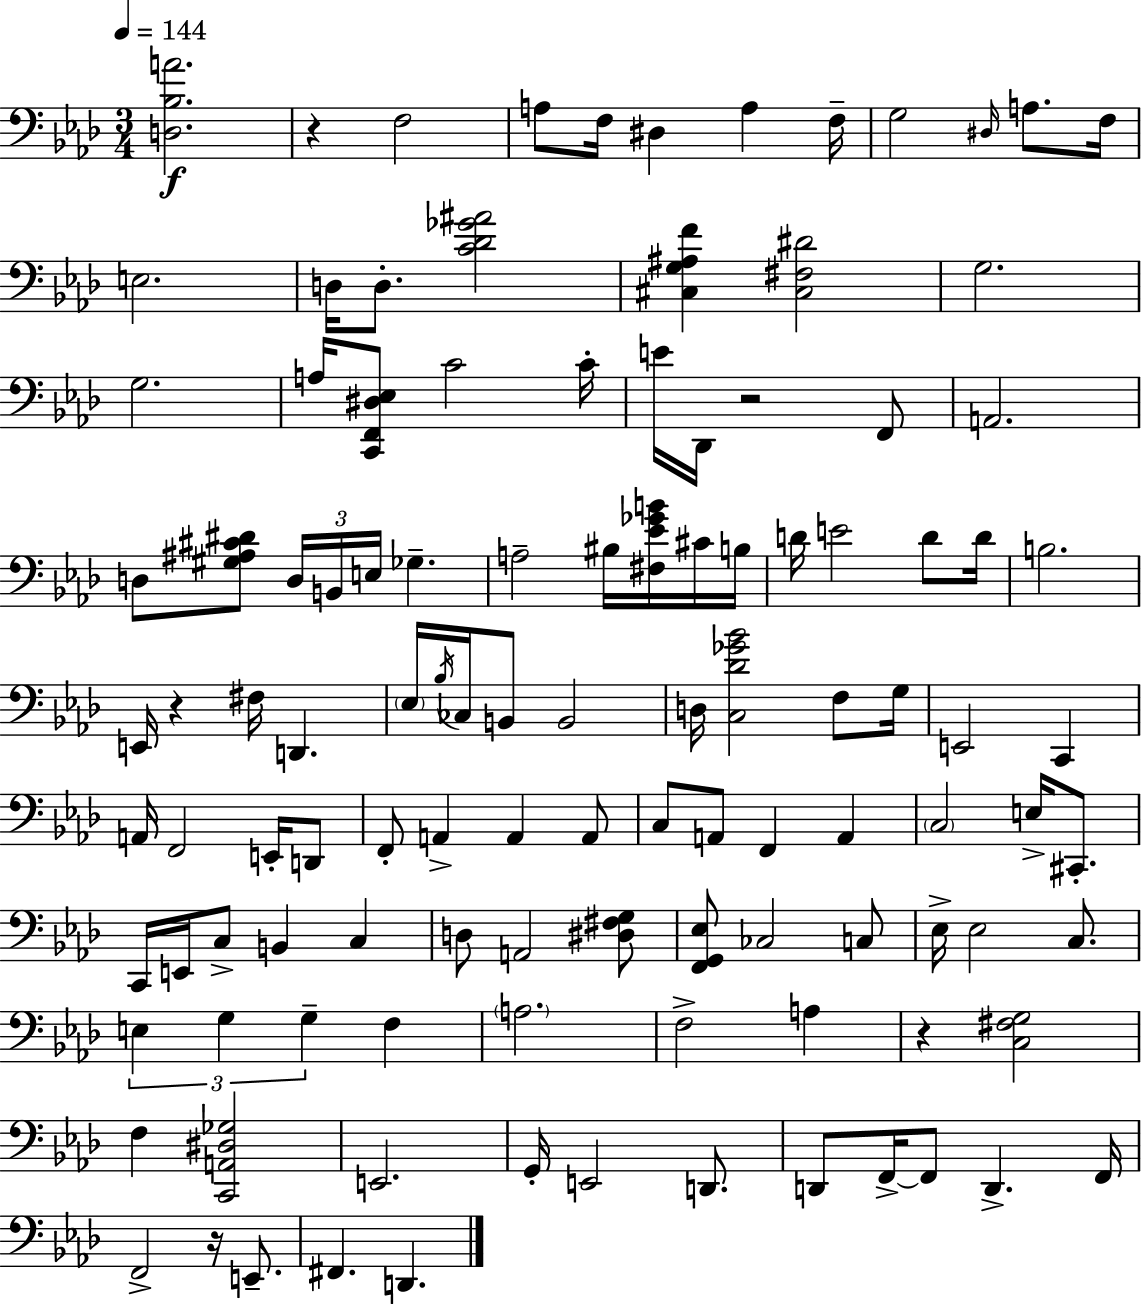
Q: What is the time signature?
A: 3/4